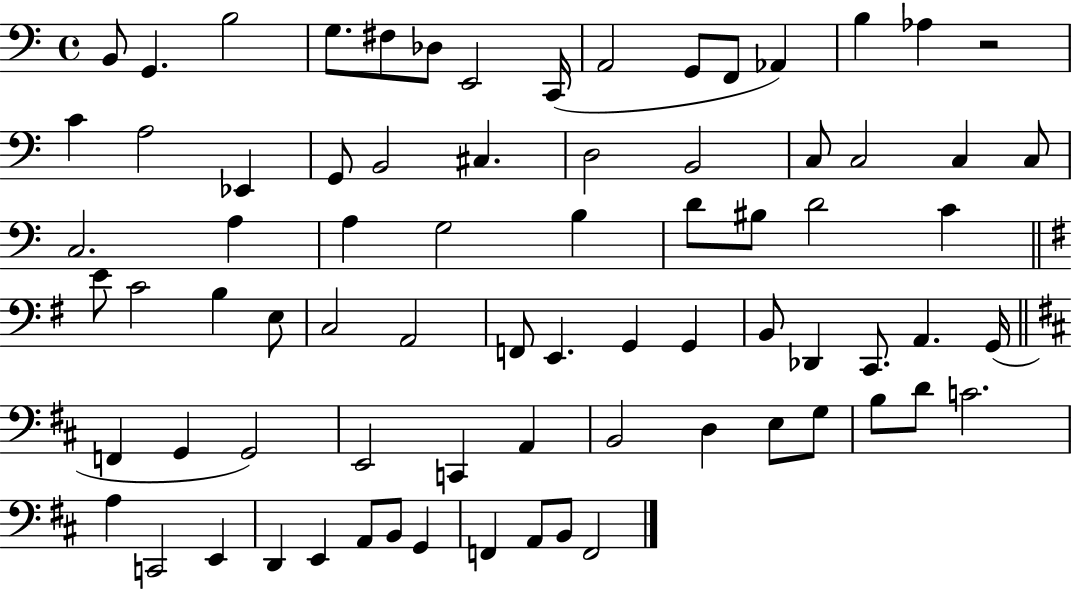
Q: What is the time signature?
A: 4/4